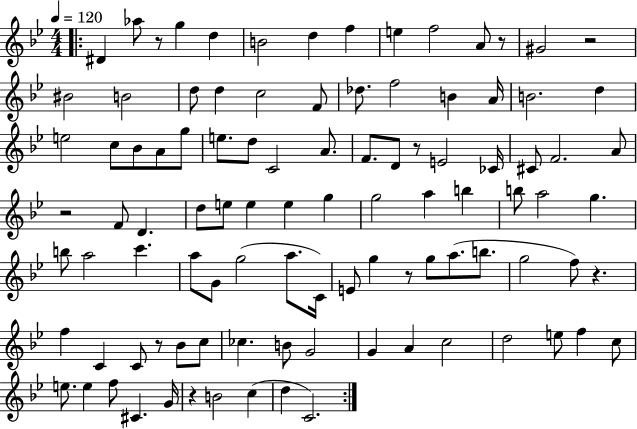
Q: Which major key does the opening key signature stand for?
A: Bb major